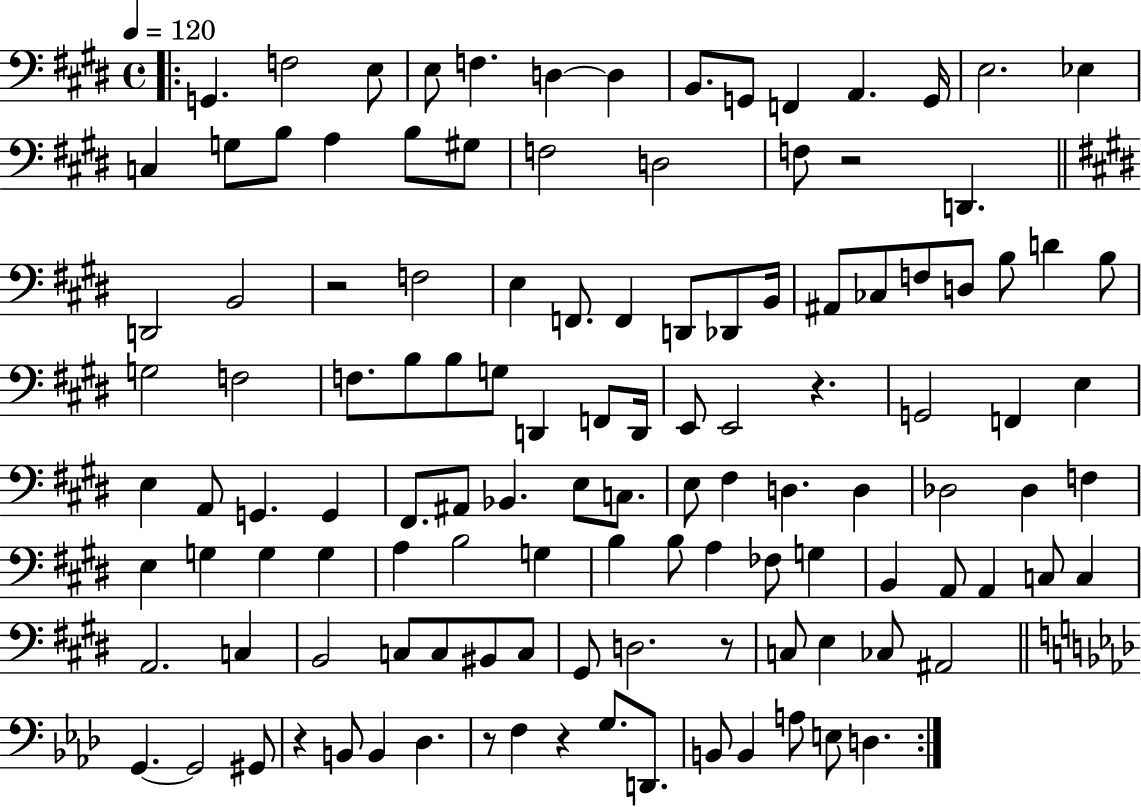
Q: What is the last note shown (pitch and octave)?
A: D3